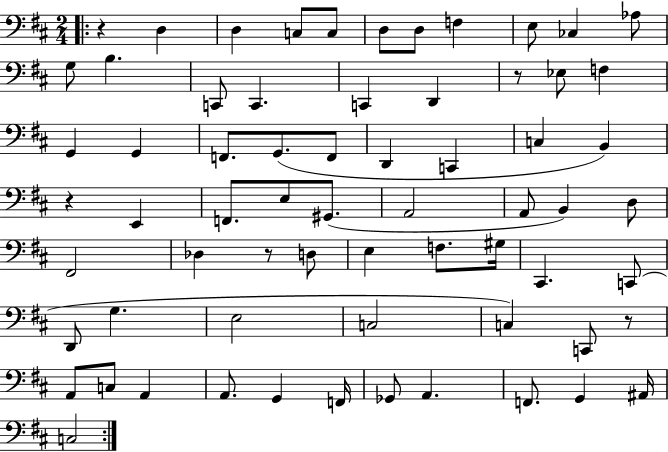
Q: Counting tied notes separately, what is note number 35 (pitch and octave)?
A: D3